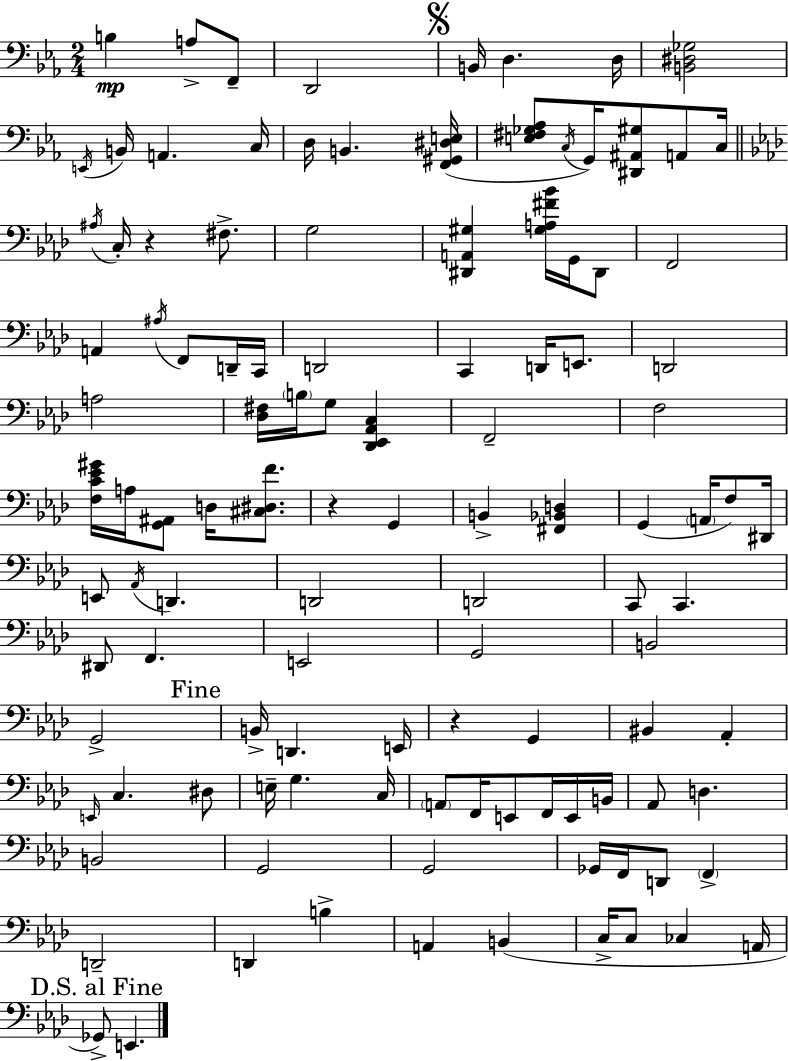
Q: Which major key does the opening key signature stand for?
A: Eb major